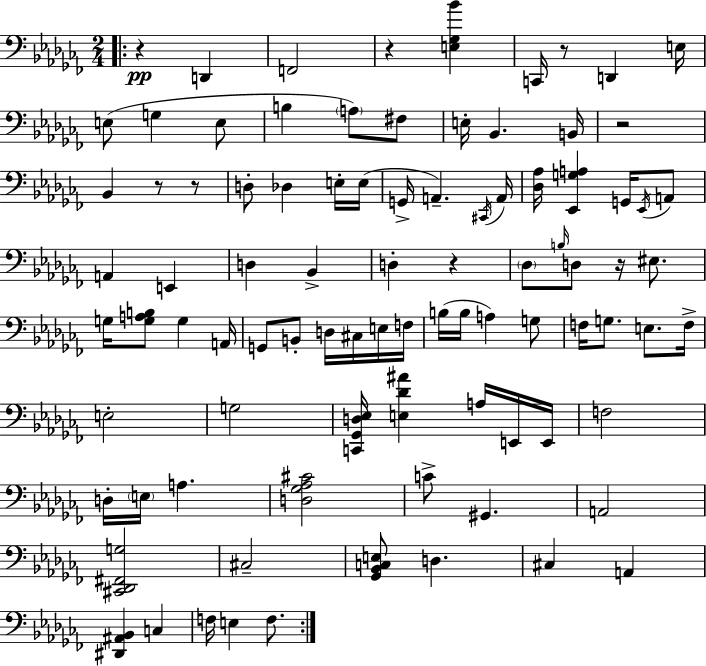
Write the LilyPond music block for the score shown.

{
  \clef bass
  \numericTimeSignature
  \time 2/4
  \key aes \minor
  \repeat volta 2 { \bar ".|:" r4\pp d,4 | f,2 | r4 <e ges bes'>4 | c,16 r8 d,4 e16 | \break e8( g4 e8 | b4 \parenthesize a8) fis8 | e16-. bes,4. b,16 | r2 | \break bes,4 r8 r8 | d8-. des4 e16-. e16( | g,16-> a,4.--) \acciaccatura { cis,16 } a,16 | <des aes>16 <ees, g a>4 g,16 \acciaccatura { ees,16 } a,8 | \break a,4 e,4 | d4 bes,4-> | d4-. r4 | \parenthesize des8 \grace { b16 } d8 r16 eis8. | \break g16 <g a b>8 g4 a,16 | g,8 b,8-. d16 cis16 e16 f16 | b16( b16 a4) g8 | f16 g8. e8. f16-> | \break e2-. | g2 | <c, ges, d ees>16 <e des' ais'>4 a16 e,16 e,16 | f2 | \break d16-. \parenthesize e16 a4. | <d ges aes cis'>2 | c'8-> gis,4. | a,2 | \break <cis, des, fis, g>2 | cis2-- | <ges, bes, c e>8 d4. | cis4 a,4 | \break <dis, ais, bes,>4 c4 | f16 e4 f8. | }
}